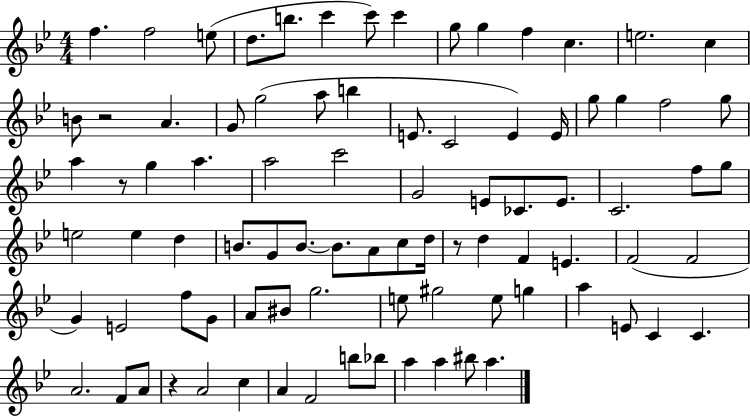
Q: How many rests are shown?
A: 4